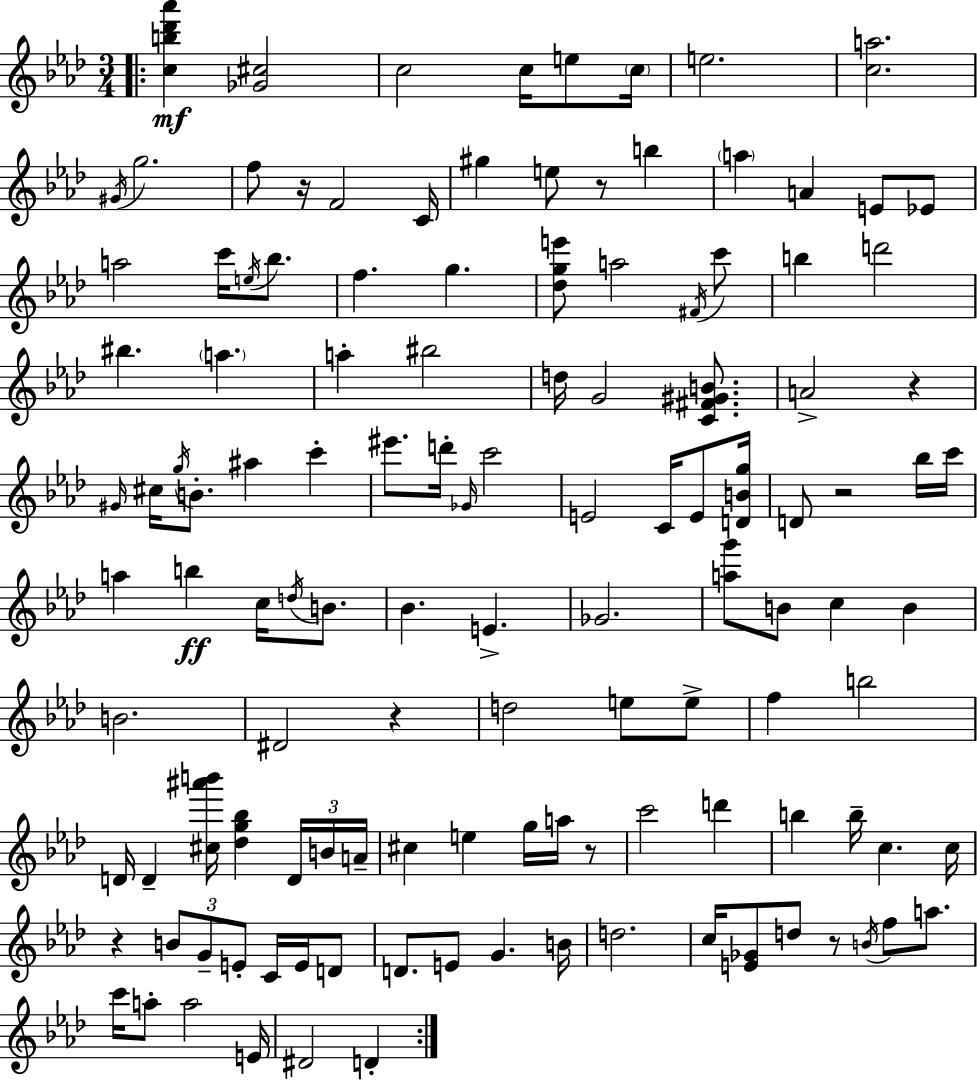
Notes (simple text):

[C5,B5,Db6,Ab6]/q [Gb4,C#5]/h C5/h C5/s E5/e C5/s E5/h. [C5,A5]/h. {G#4/s} G5/h. F5/e R/s F4/h C4/s G#5/q E5/e R/e B5/q A5/q A4/q E4/e Eb4/e A5/h C6/s {E5/s} Bb5/e. F5/q. G5/q. [Db5,G5,E6]/e A5/h {F#4/s} C6/e B5/q D6/h B#5/q. A5/q. A5/q B#5/h D5/s G4/h [C4,F#4,G#4,B4]/e. A4/h R/q {G#4/s} C#5/s {G5/s} B4/e. A#5/q C6/q E#6/e. D6/s {Gb4/s} C6/h E4/h C4/s E4/e [D4,B4,G5]/s D4/e R/h Bb5/s C6/s A5/q B5/q C5/s {D5/s} B4/e. Bb4/q. E4/q. Gb4/h. [A5,G6]/e B4/e C5/q B4/q B4/h. D#4/h R/q D5/h E5/e E5/e F5/q B5/h D4/s D4/q [C#5,A#6,B6]/s [Db5,G5,Bb5]/q 3(D4/s B4/s A4/s) C#5/q E5/q G5/s A5/s R/e C6/h D6/q B5/q B5/s C5/q. C5/s R/q 3(B4/e G4/e E4/e) C4/s E4/s D4/e D4/e. E4/e G4/q. B4/s D5/h. C5/s [E4,Gb4]/e D5/e R/e {B4/s} F5/e A5/e. C6/s A5/e A5/h E4/s D#4/h D4/q